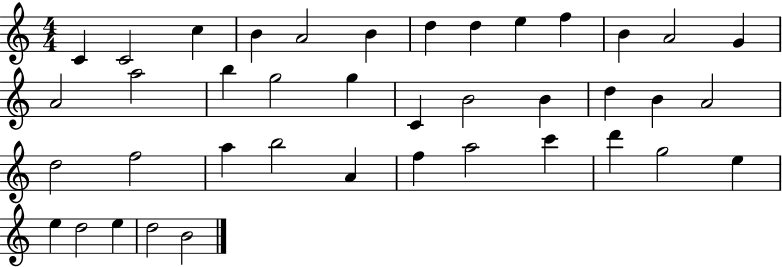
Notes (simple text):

C4/q C4/h C5/q B4/q A4/h B4/q D5/q D5/q E5/q F5/q B4/q A4/h G4/q A4/h A5/h B5/q G5/h G5/q C4/q B4/h B4/q D5/q B4/q A4/h D5/h F5/h A5/q B5/h A4/q F5/q A5/h C6/q D6/q G5/h E5/q E5/q D5/h E5/q D5/h B4/h